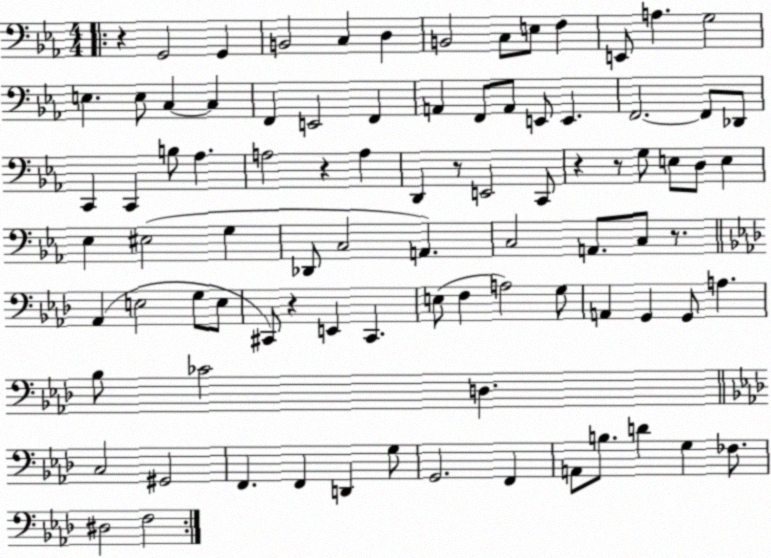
X:1
T:
M:4/4
L:1/8
K:Eb clef=bass
|: z2 G,,4 G,,2 | =B,,4 C,2 D,2 | =B,,4 C, =E, F,2 | =E,, =A,3 G,4 |
=E,3 =E, C,2- C,2 | F,,2 =E,,4 F,,2 | =A,,2 F,, =A,, =E,, =E,,3 | F,,6- F,, _D,, |
C,,2 C,,2 =B, A,3 | =A,4 z2 =A,2 | D,,2 z =E,,4 C,, | z2 z G, =E, D, =E,2 |
E,2 (^E,4 G,2 | _D,, C,4 =A,,3) | C,4 =A,,3/2 C, z3/2 ||
K:Ab clef=bass
(A,,2 =E,4 G, =E, | ^C,,) z2 =E,,2 ^C,,3 | (=E, F,2 =A,4) G, | =A,,2 G,,2 G,, =A,3 |
B, _C4 =D,3 ||
K:Ab clef=bass
C,4 ^G,,4 | F,,3 F,,2 =D,,2 G, | G,,6 F,,2 | =A,, =B,3/2 =D2 G,2 _F,3/2 |
^D,4 F,4 :|